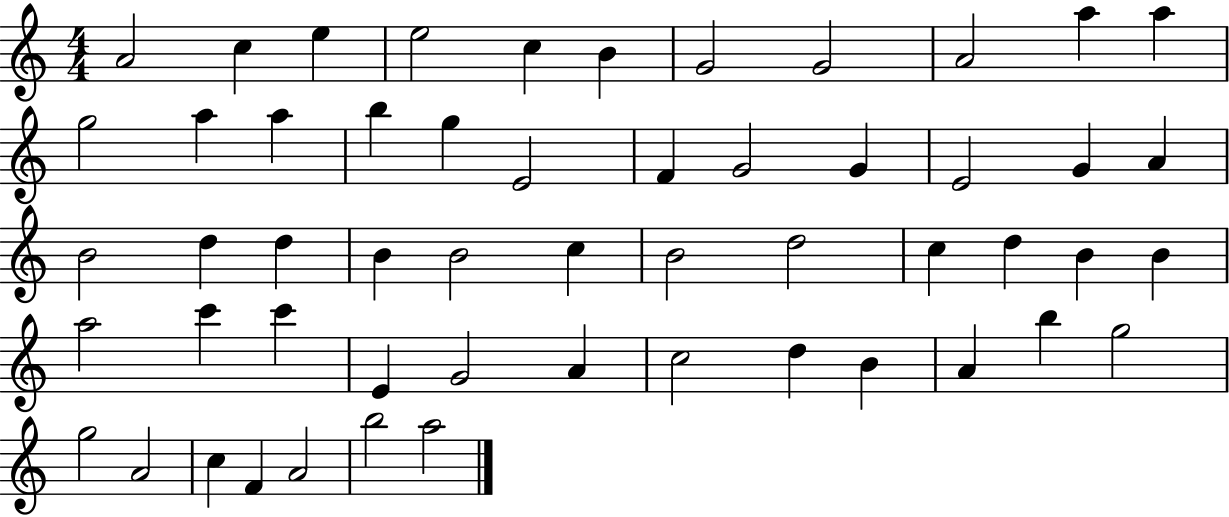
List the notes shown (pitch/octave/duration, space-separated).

A4/h C5/q E5/q E5/h C5/q B4/q G4/h G4/h A4/h A5/q A5/q G5/h A5/q A5/q B5/q G5/q E4/h F4/q G4/h G4/q E4/h G4/q A4/q B4/h D5/q D5/q B4/q B4/h C5/q B4/h D5/h C5/q D5/q B4/q B4/q A5/h C6/q C6/q E4/q G4/h A4/q C5/h D5/q B4/q A4/q B5/q G5/h G5/h A4/h C5/q F4/q A4/h B5/h A5/h